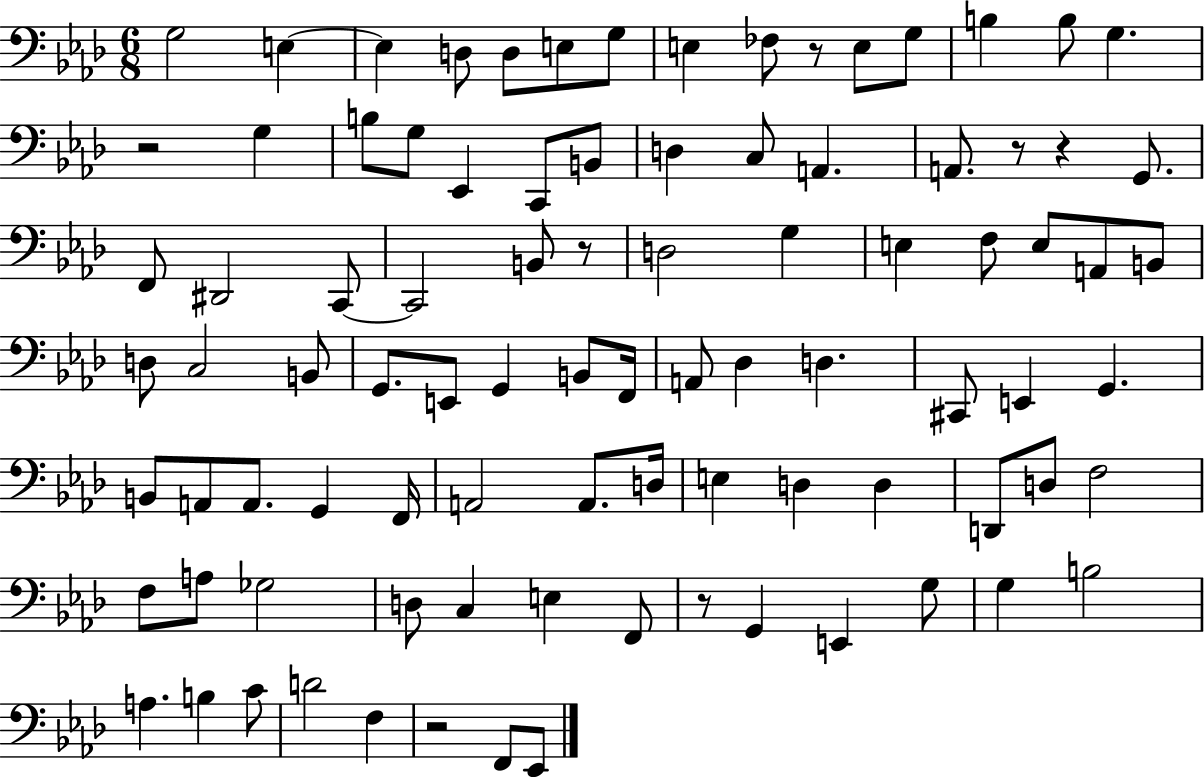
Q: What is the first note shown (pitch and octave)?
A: G3